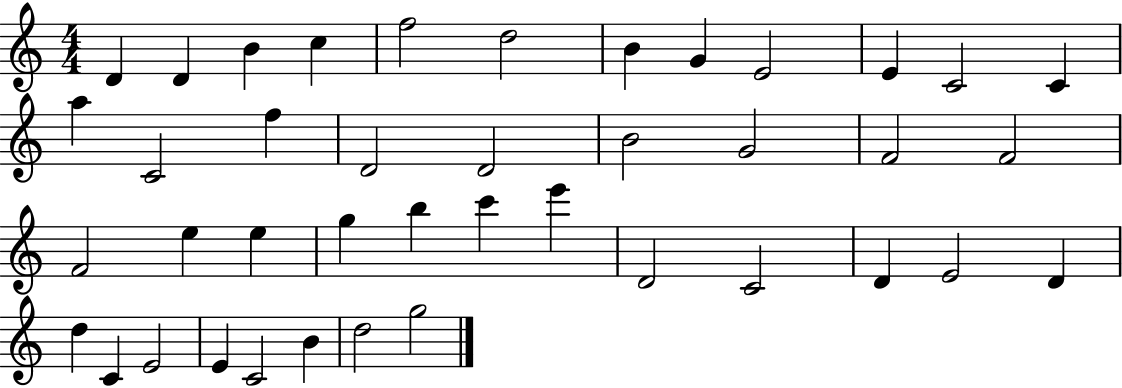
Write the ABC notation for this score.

X:1
T:
M:4/4
L:1/8
K:C
D2 D2 B2 c2 | f4 d4 | B2 G2 E4 | E2 C4 C2 |
a2 C4 f2 | D4 D4 | B4 G4 | F4 F4 |
F4 e2 e2 | g2 b2 c'2 e'2 | D4 C4 | D2 E4 D2 |
d2 C2 E4 | E2 C4 B2 | d4 g4 |]